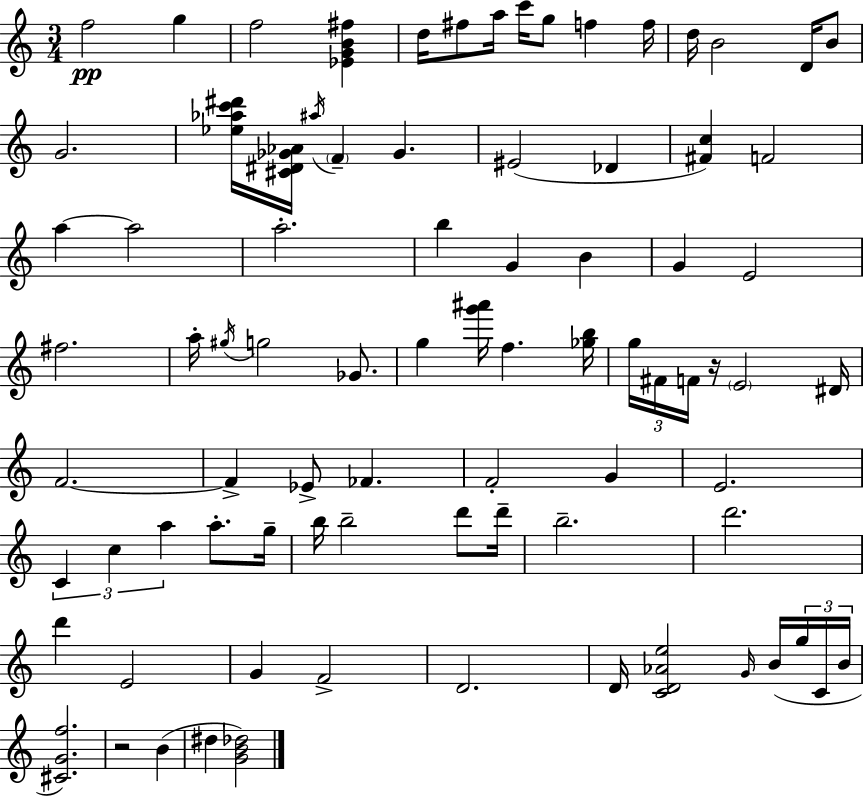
F5/h G5/q F5/h [Eb4,G4,B4,F#5]/q D5/s F#5/e A5/s C6/s G5/e F5/q F5/s D5/s B4/h D4/s B4/e G4/h. [Eb5,Ab5,C6,D#6]/s [C#4,D#4,Gb4,Ab4]/s {A#5/s} F4/q Gb4/q. E#4/h Db4/q [F#4,C5]/q F4/h A5/q A5/h A5/h. B5/q G4/q B4/q G4/q E4/h F#5/h. A5/s {G#5/s} G5/h Gb4/e. G5/q [G6,A#6]/s F5/q. [Gb5,B5]/s 3(G5/s F#4/s F4/s) R/s E4/h D#4/s F4/h. F4/q Eb4/e Fb4/q. F4/h G4/q E4/h. 3(C4/q C5/q A5/q) A5/e. G5/s B5/s B5/h D6/e D6/s B5/h. D6/h. D6/q E4/h G4/q F4/h D4/h. D4/s [C4,D4,Ab4,E5]/h {G4/s} B4/s 3(G5/s C4/s B4/s) [C#4,G4,F5]/h. R/h B4/q D#5/q [G4,B4,Db5]/h